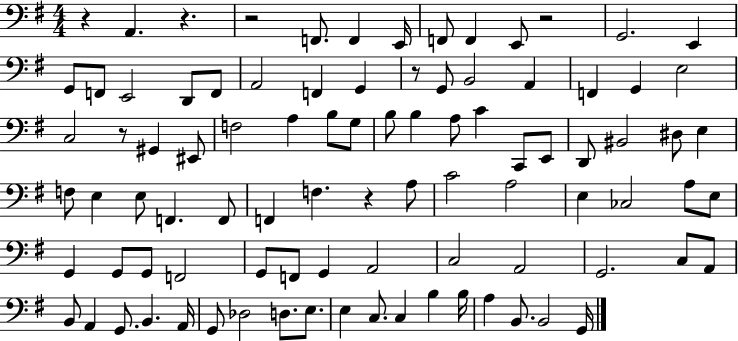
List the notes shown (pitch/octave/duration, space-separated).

R/q A2/q. R/q. R/h F2/e. F2/q E2/s F2/e F2/q E2/e R/h G2/h. E2/q G2/e F2/e E2/h D2/e F2/e A2/h F2/q G2/q R/e G2/e B2/h A2/q F2/q G2/q E3/h C3/h R/e G#2/q E#2/e F3/h A3/q B3/e G3/e B3/e B3/q A3/e C4/q C2/e E2/e D2/e B#2/h D#3/e E3/q F3/e E3/q E3/e F2/q. F2/e F2/q F3/q. R/q A3/e C4/h A3/h E3/q Cb3/h A3/e E3/e G2/q G2/e G2/e F2/h G2/e F2/e G2/q A2/h C3/h A2/h G2/h. C3/e A2/e B2/e A2/q G2/e. B2/q. A2/s G2/e Db3/h D3/e. E3/e. E3/q C3/e. C3/q B3/q B3/s A3/q B2/e. B2/h G2/s